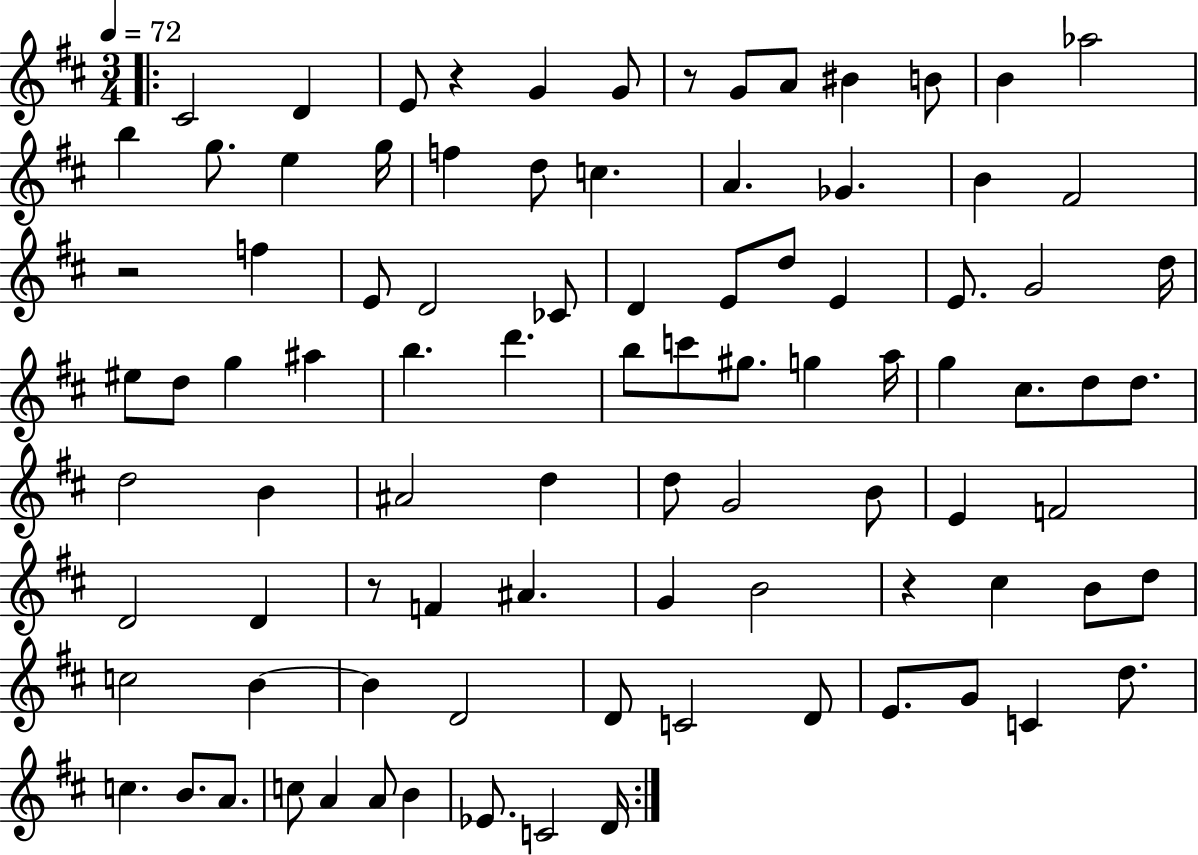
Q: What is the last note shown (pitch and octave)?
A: D4